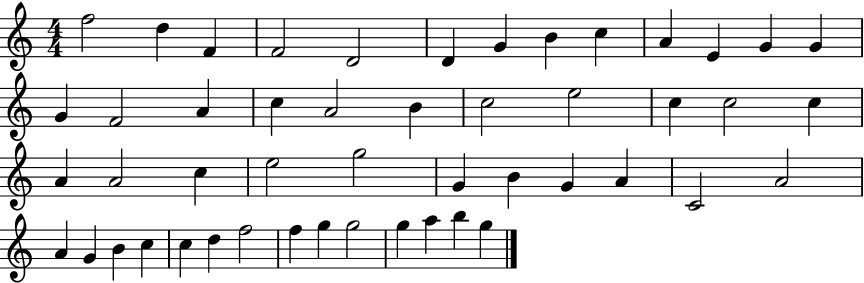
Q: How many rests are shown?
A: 0